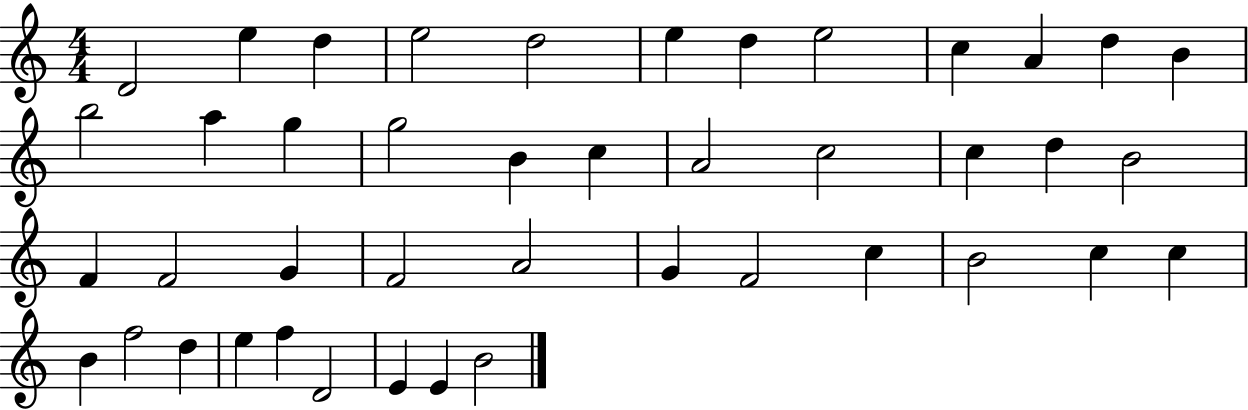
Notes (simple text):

D4/h E5/q D5/q E5/h D5/h E5/q D5/q E5/h C5/q A4/q D5/q B4/q B5/h A5/q G5/q G5/h B4/q C5/q A4/h C5/h C5/q D5/q B4/h F4/q F4/h G4/q F4/h A4/h G4/q F4/h C5/q B4/h C5/q C5/q B4/q F5/h D5/q E5/q F5/q D4/h E4/q E4/q B4/h